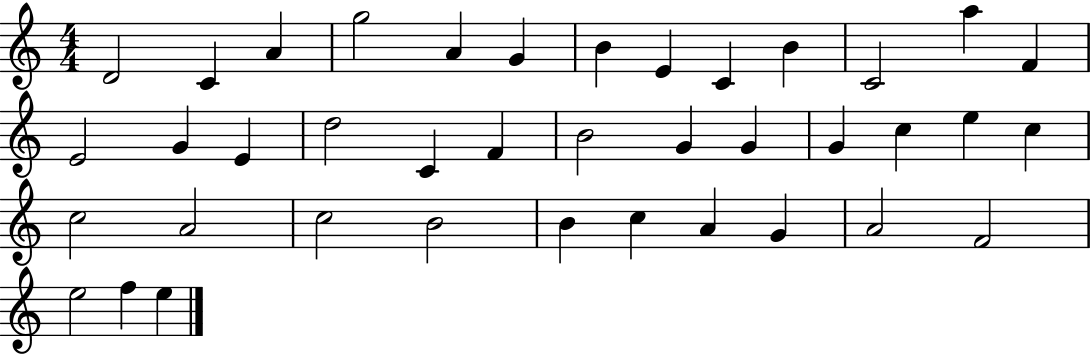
D4/h C4/q A4/q G5/h A4/q G4/q B4/q E4/q C4/q B4/q C4/h A5/q F4/q E4/h G4/q E4/q D5/h C4/q F4/q B4/h G4/q G4/q G4/q C5/q E5/q C5/q C5/h A4/h C5/h B4/h B4/q C5/q A4/q G4/q A4/h F4/h E5/h F5/q E5/q